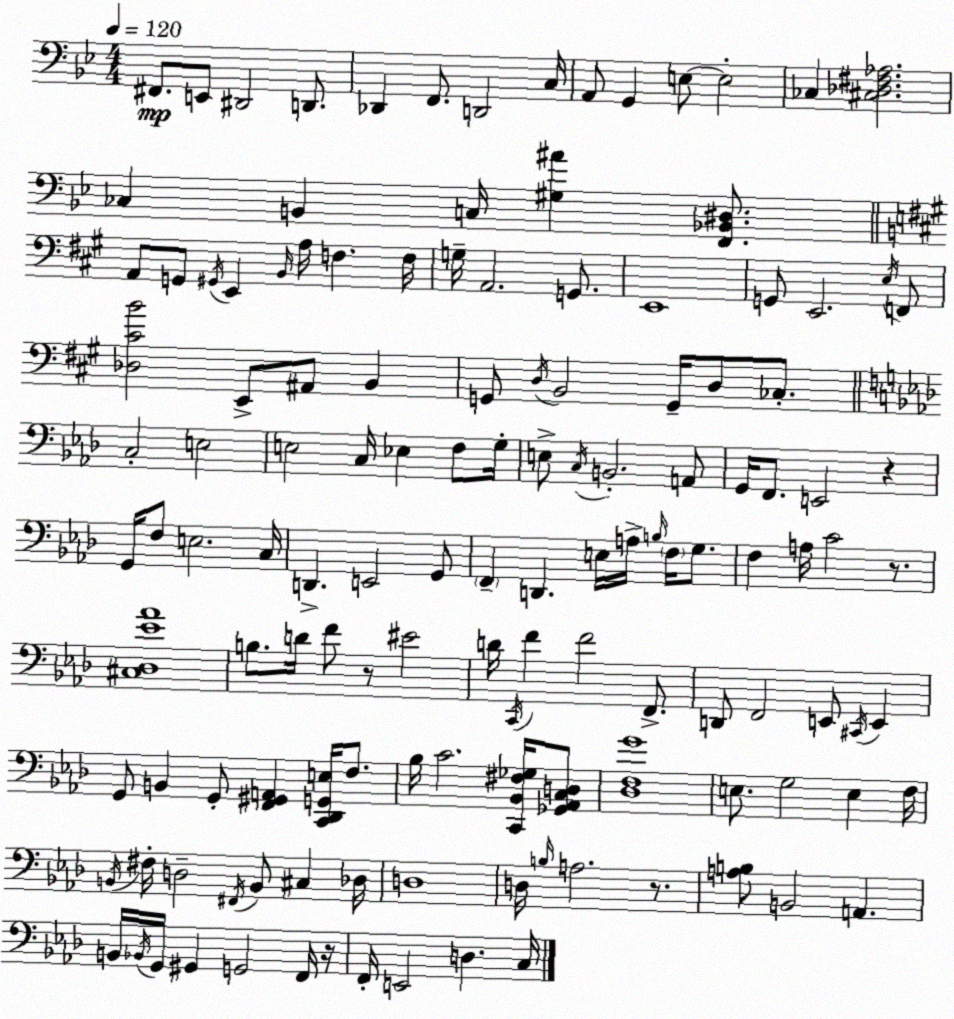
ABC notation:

X:1
T:
M:4/4
L:1/8
Q:1/4=120
K:Gm clef=bass
!mp!^F,,3/2 =E,, ^D,,4 =D,,3/2 | _D,,2 F,,3/2 =D,,4 C,/2 | A,, G,,2 =E,- .=E,4 | _C,2 [^C,_D,^F,_A,]6 |
_C,2 =B,,2 =C,/2 [^G,^A]2 [F,,_B,,^D,]3/2 ||
K:A clef=bass
A,, =G,, {/^G,,/2} E,,2 {B,,/2} A,/2 =F,3 =F,/2 | !tenuto!=G,/2 A,,6 =G,,3/2 | E,,8 | =G,, E,,6 {/E,/2} =F,, |
[_D,CB]4 !accent!E,, ^A,, B,,2 | =G,, {/D,/2} B,,4 !tenuto!=G,,/2 D, ._C,3/2 ||
K:Ab clef=bass
.C,4 =E,4 | =E,4 C,/2 _E,2 F, .G,/2 | !accent!=E, {/C,/2} .=B,,6 =A,, | G,,/2 F,,3/2 =E,,4 z2 |
G,,/2 F, =E,6 C,/2 | !accent!=D,,3 =E,,4 G,, | !tenuto!F,,2 =D,,3 =E,/2 !accent!=A,/2 {=B,/2} F,/2 G,3/2 | F,2 =A,/2 C4 z3/2 |
[^C,D,EA]8 | =B,3/2 =D/2 F z ^E4 | =D/2 {/C,,/2} F2 F4 !accent!F,,3/2 | =D,, F,,4 =E,, {/^C,,/2} =E,,2 |
G,, =B,,2 .G,, [F,,^G,,=A,,]2 [C,,D,,=G,,=E,]/2 F,3/2 | B,/2 C6 [C,,B,,^F,_G,]/2 [_G,,A,,C,=D,] | [D,F,G]8 | =E,3/2 G,4 =E,2 F,/2 |
{/=B,,/2} .^F,/2 !tenuto!=D,4 {/^F,,/2} =B,, ^C,2 _D,/2 | =D,8 | =D,/2 {=B,/2} =A,6 z3/2 | [=A,=B,] =B,,4 =A,,3 |
=B,,/2 {/_B,,/2} G,,/2 ^G,,2 =G,,4 F,,/2 z/2 | .F,,/2 =E,,4 =D,3 C,/2 |]